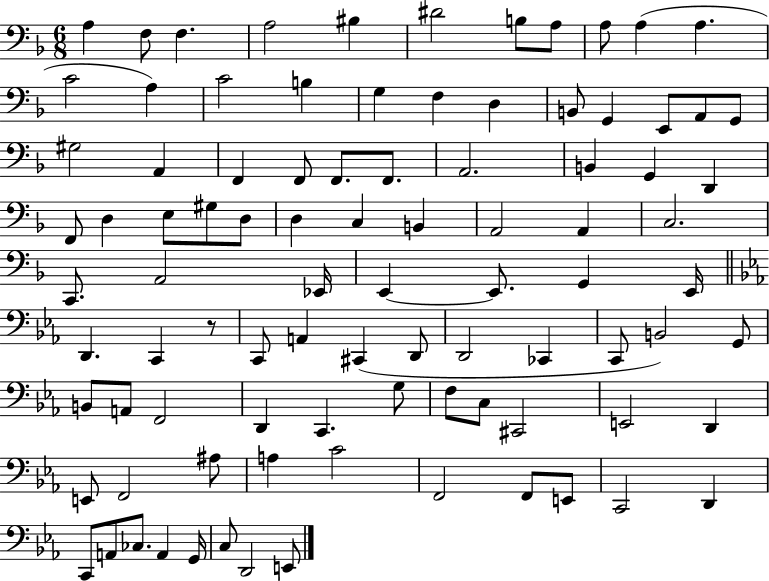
{
  \clef bass
  \numericTimeSignature
  \time 6/8
  \key f \major
  a4 f8 f4. | a2 bis4 | dis'2 b8 a8 | a8 a4( a4. | \break c'2 a4) | c'2 b4 | g4 f4 d4 | b,8 g,4 e,8 a,8 g,8 | \break gis2 a,4 | f,4 f,8 f,8. f,8. | a,2. | b,4 g,4 d,4 | \break f,8 d4 e8 gis8 d8 | d4 c4 b,4 | a,2 a,4 | c2. | \break c,8. a,2 ees,16 | e,4~ e,8. g,4 e,16 | \bar "||" \break \key ees \major d,4. c,4 r8 | c,8 a,4 cis,4( d,8 | d,2 ces,4 | c,8 b,2) g,8 | \break b,8 a,8 f,2 | d,4 c,4. g8 | f8 c8 cis,2 | e,2 d,4 | \break e,8 f,2 ais8 | a4 c'2 | f,2 f,8 e,8 | c,2 d,4 | \break c,8 a,8 ces8. a,4 g,16 | c8 d,2 e,8 | \bar "|."
}